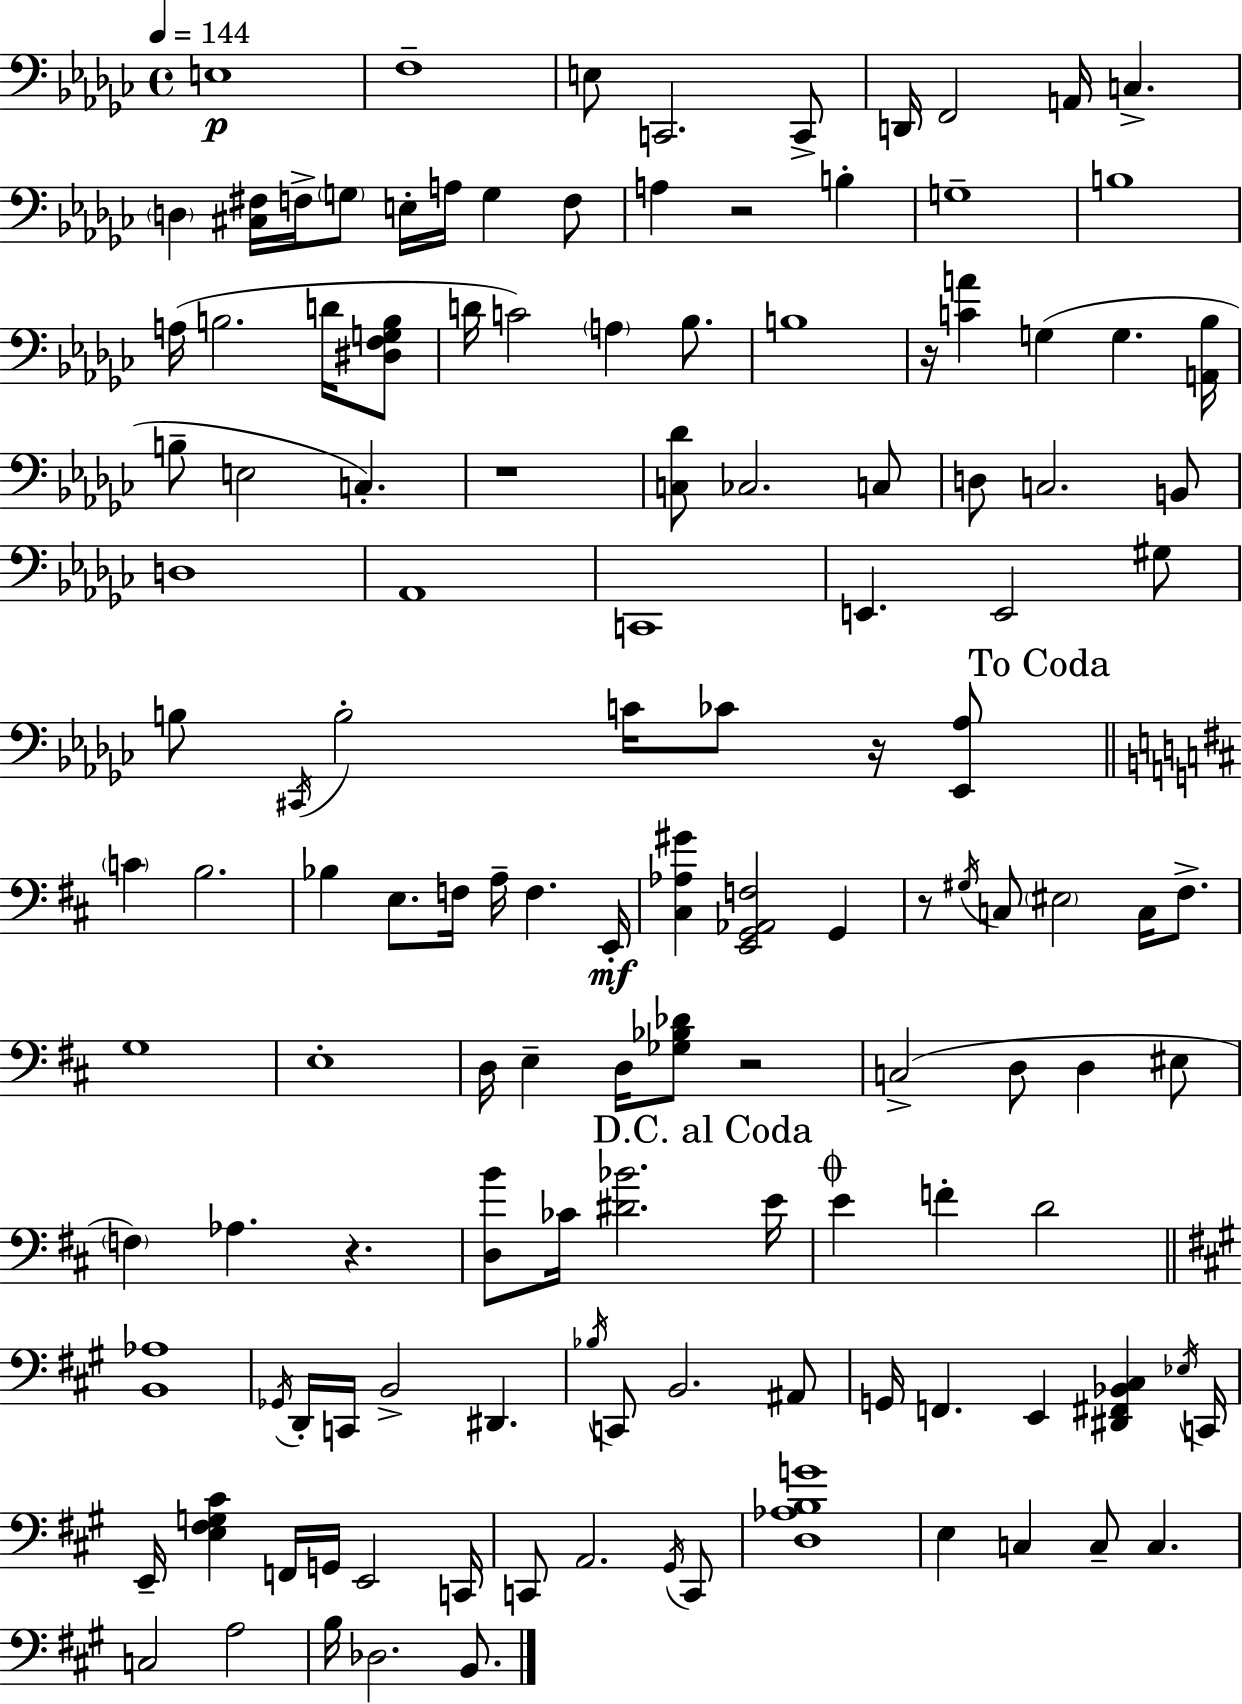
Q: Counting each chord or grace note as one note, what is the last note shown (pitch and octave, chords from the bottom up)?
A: B2